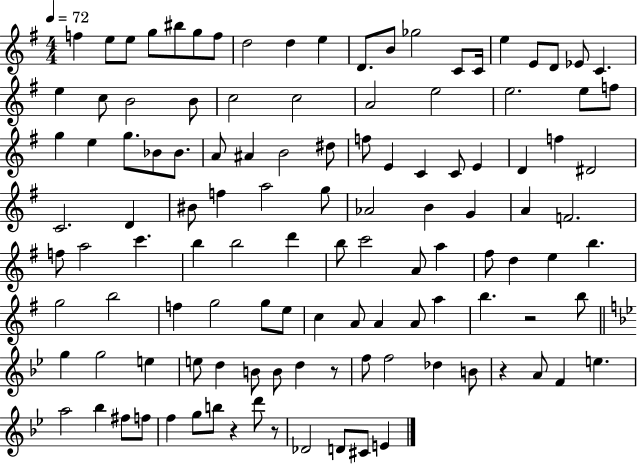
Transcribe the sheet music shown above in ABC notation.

X:1
T:
M:4/4
L:1/8
Q:1/4=72
K:G
=f2 e e g ^b g =f | d4 d2 e2 | D3/2 B _g4 C C/2 | e2 E D _E C3 |
e2 c B4 B | c4 c4 | A4 e4 | e6 e =f |
g2 e2 g3/2 _B _B3/2 | A ^A2 B4 ^d | =f E2 C2 C E2 | D2 =f2 ^D4 |
C6 D2 | ^B =f2 a4 g | _A4 B2 G2 | A2 =F6 |
=f a4 c'3 | b2 b4 d'2 | b c'4 A a2 | f d2 e2 b3 |
g4 b4 | =f2 g4 g e | c2 A A2 A a2 | b3 z4 b ||
K:Bb
g2 g4 =e2 | =e d2 =B =B d2 z | f f4 _d2 =B | z2 A F2 =e3 |
a4 b2 ^f =f | f2 g =b z2 d' z | _D4 =D ^C =E2 |]